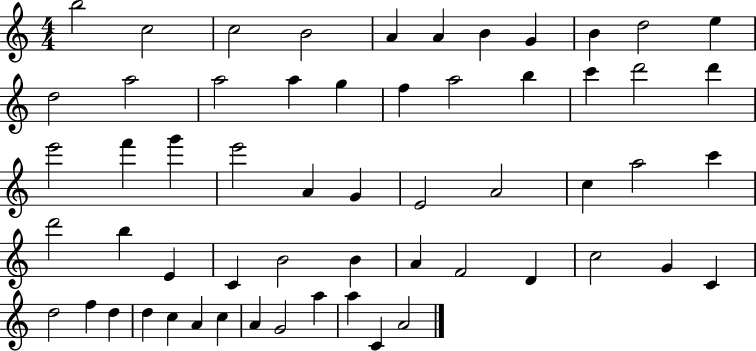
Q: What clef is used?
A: treble